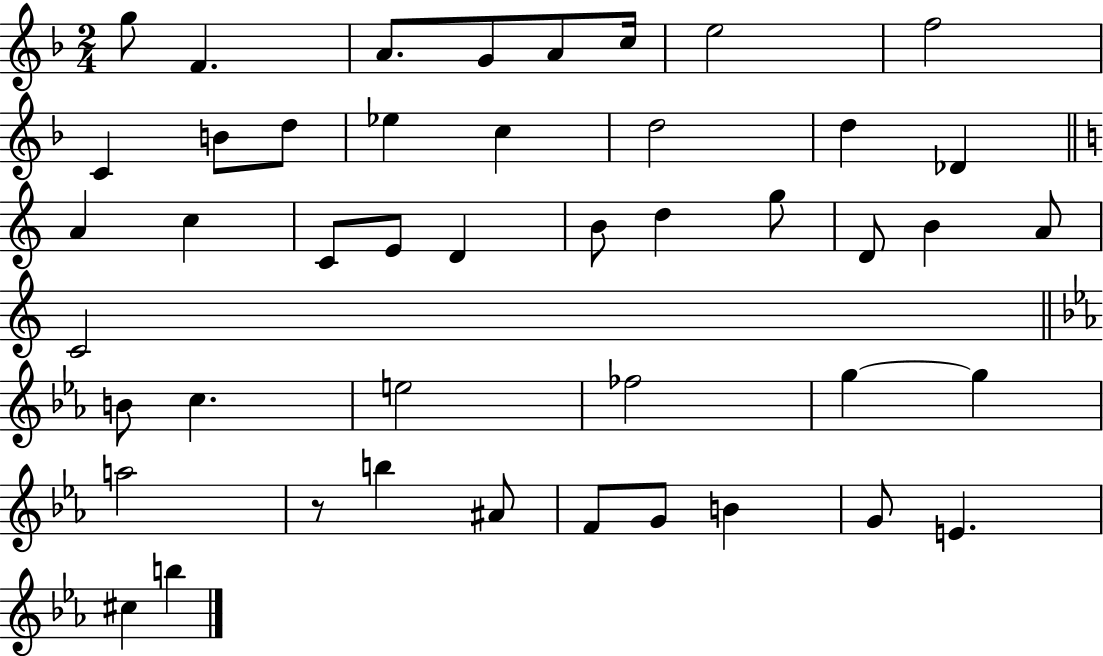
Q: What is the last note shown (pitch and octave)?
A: B5